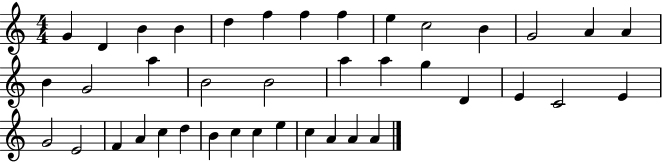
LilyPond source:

{
  \clef treble
  \numericTimeSignature
  \time 4/4
  \key c \major
  g'4 d'4 b'4 b'4 | d''4 f''4 f''4 f''4 | e''4 c''2 b'4 | g'2 a'4 a'4 | \break b'4 g'2 a''4 | b'2 b'2 | a''4 a''4 g''4 d'4 | e'4 c'2 e'4 | \break g'2 e'2 | f'4 a'4 c''4 d''4 | b'4 c''4 c''4 e''4 | c''4 a'4 a'4 a'4 | \break \bar "|."
}